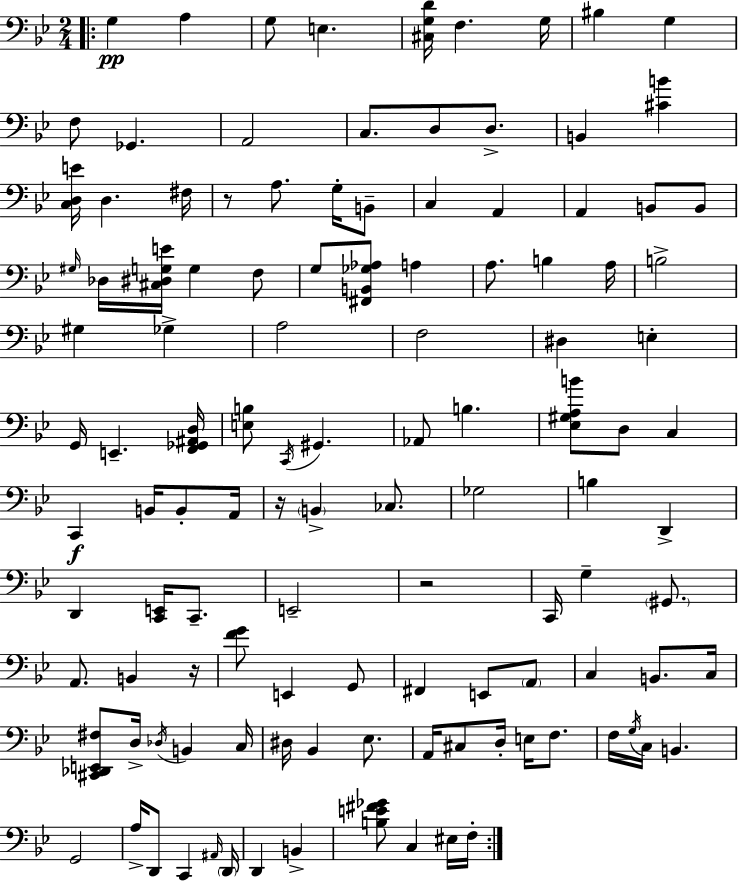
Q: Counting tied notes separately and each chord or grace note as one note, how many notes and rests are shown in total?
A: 117